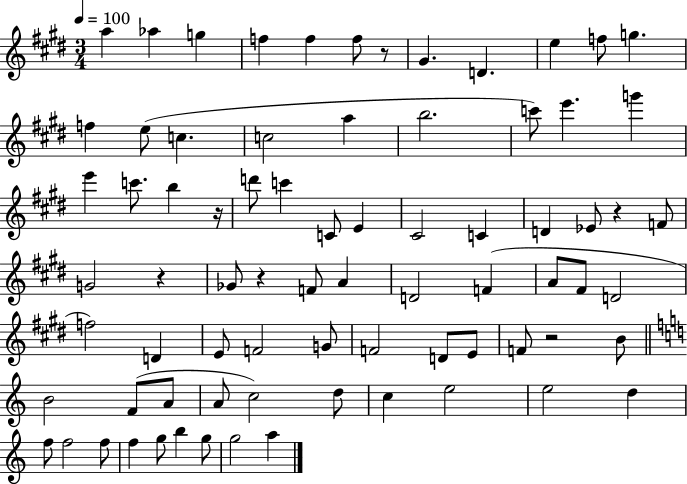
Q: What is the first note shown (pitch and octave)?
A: A5